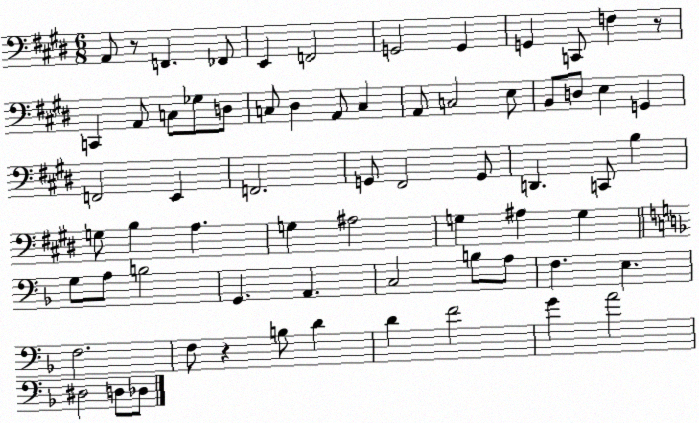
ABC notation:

X:1
T:
M:6/8
L:1/8
K:E clef=bass
A,, z =F,,3 _F,, | E,,2 =F,,4 | =G,,4 =G,,2 | =G,,2 =C,, =F,2 z |
=C,,2 A,, =C, _G, =D, | =C, D,2 A,, =C,2 | A,, =C,4 E, | B,, =D, E,2 =G,,2 |
=F,,4 E,,2 | =F,,6 | =G,, F,,4 =G,, | =D,,3 =C,, B,2 |
=G, B,2 A,3 | =G,2 ^A,4 | =G,2 ^A,2 =G,2 ||
K:F clef=bass
G, A, =B,4 | G,,3 A,,3 | C,4 =B, A, | F,3 E,3 |
F,6 | F, z2 =B, D2 | D2 F4 | G2 A4 |
^D,4 =D, _D, |]